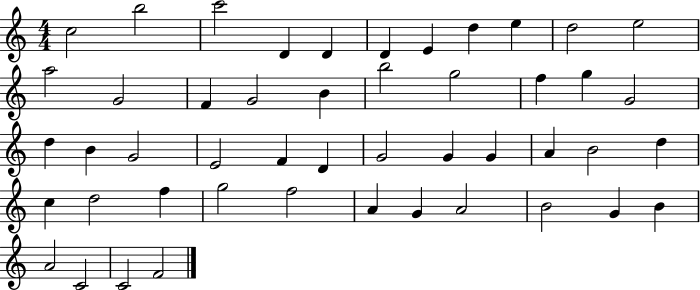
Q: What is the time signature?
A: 4/4